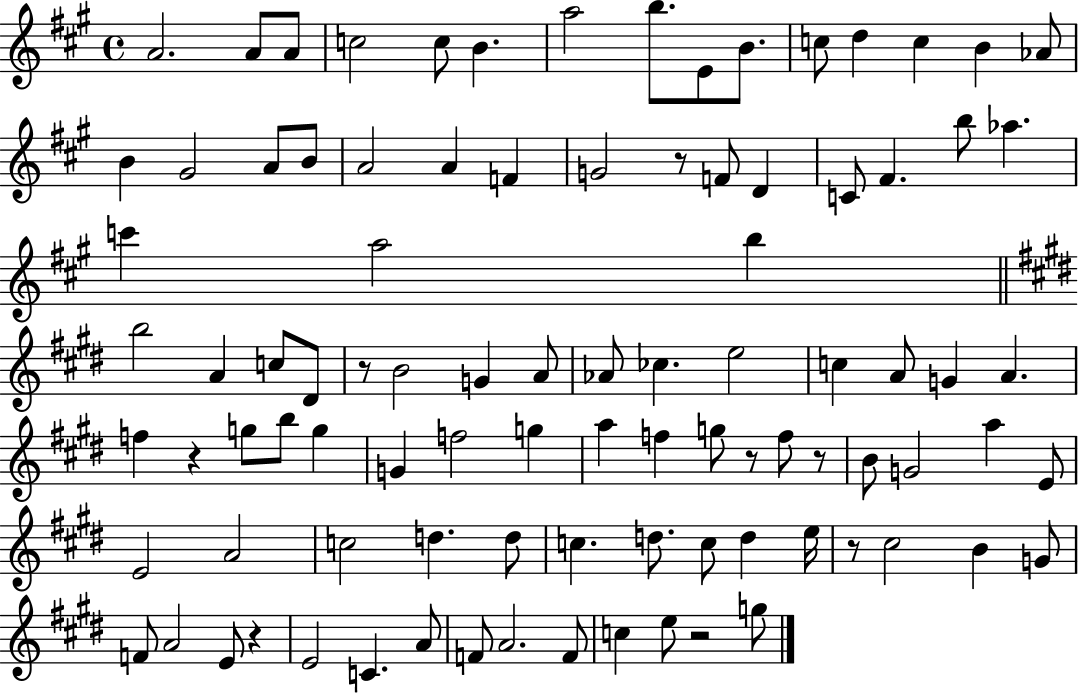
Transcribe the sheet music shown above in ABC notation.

X:1
T:
M:C
L:1/8
K:A
A6 A A | =c4 =c B3 | a4 b3/2 E B3/2 | =c d2 =c2 B2 _A |
B2 G4 A B | A4 A2 =F2 | =G4 z =F D2 | =C F3 b _a3 |
=c'2 a4 b2 ||
K:E
b4 A2 =c D | z B4 =G2 A | _A _c3 e4 | =c2 A =G2 A3 |
=f2 z2 =g b =g2 | =G2 =f4 =g2 | a2 =f2 =g z =f z | B =G4 a2 E |
E4 A4 | =c4 =d3 =d | =c3 =d3/2 =c =d2 e/2 | z c4 B2 =G |
=F A4 E z2 | E4 =C3 A | =F A6 =F | =c2 e z4 =g |]